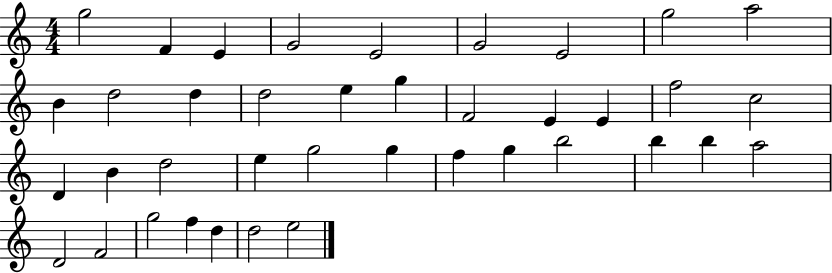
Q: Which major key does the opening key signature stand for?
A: C major